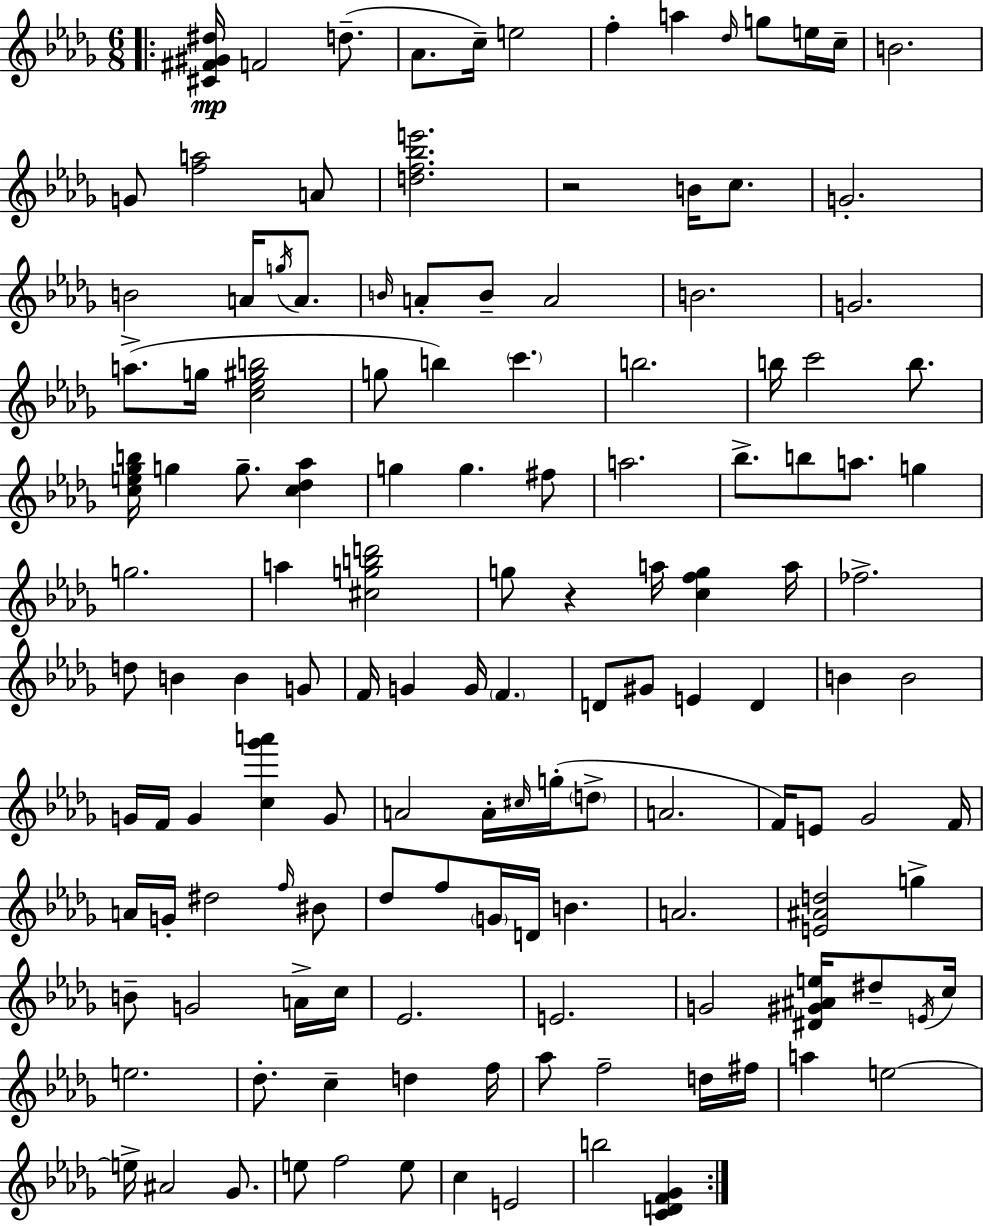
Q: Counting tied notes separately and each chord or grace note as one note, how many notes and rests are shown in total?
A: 136